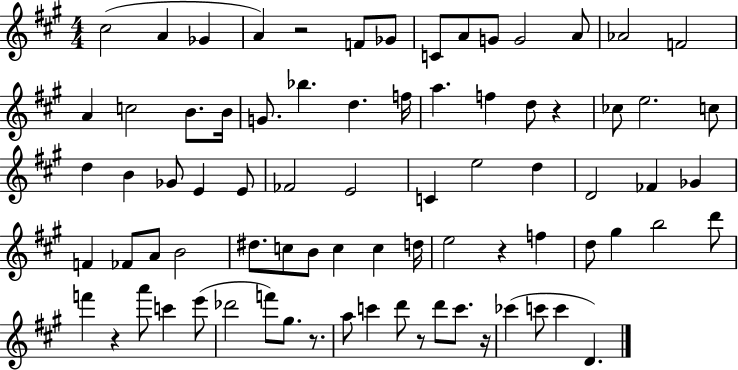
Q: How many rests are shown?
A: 7